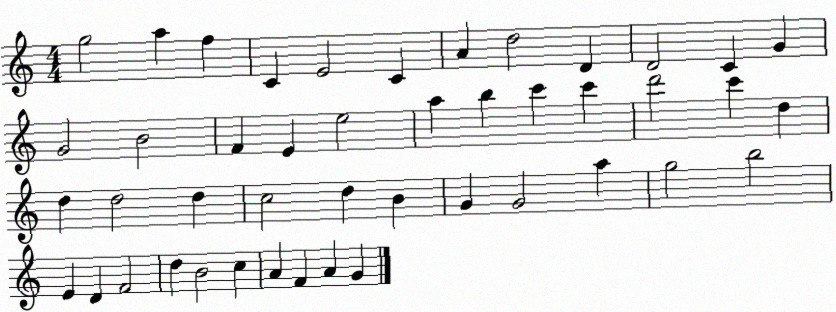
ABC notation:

X:1
T:
M:4/4
L:1/8
K:C
g4 a2 f2 | C2 E4 C2 | A2 d4 D2 | D4 C2 G2 |
G4 B4 | F2 E2 e4 | a2 b2 c'2 c'2 | d'4 c'2 d2 |
d2 d4 d2 | c4 d2 B2 | G2 G4 a2 | g4 b4 |
E2 D2 F4 | d2 B4 c2 | A2 F2 A2 G2 |]